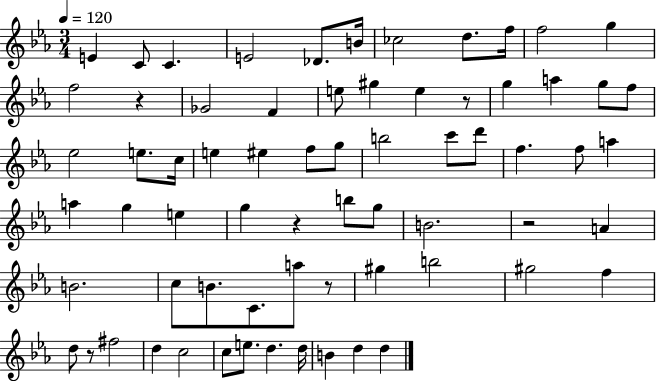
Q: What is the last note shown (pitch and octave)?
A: D5